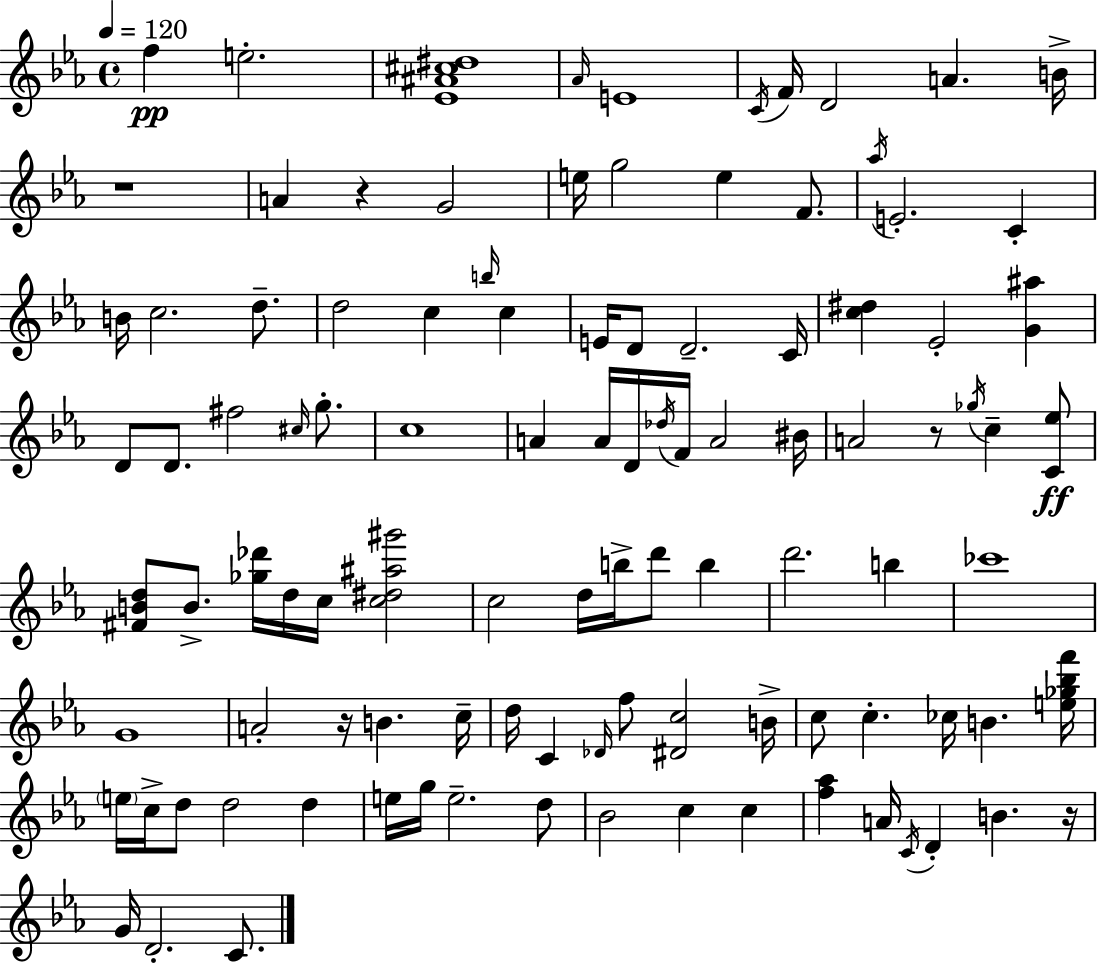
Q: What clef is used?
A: treble